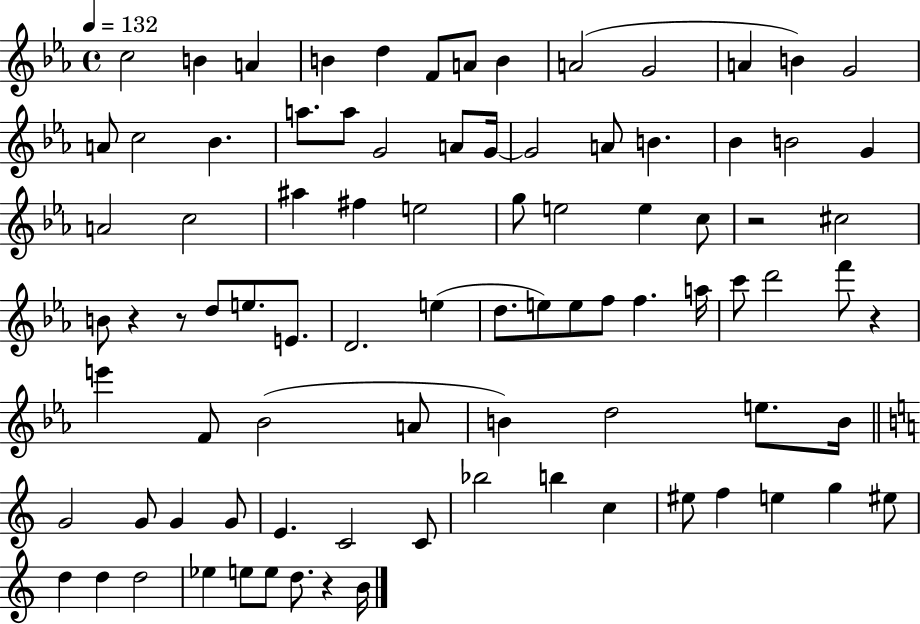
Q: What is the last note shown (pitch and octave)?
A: B4